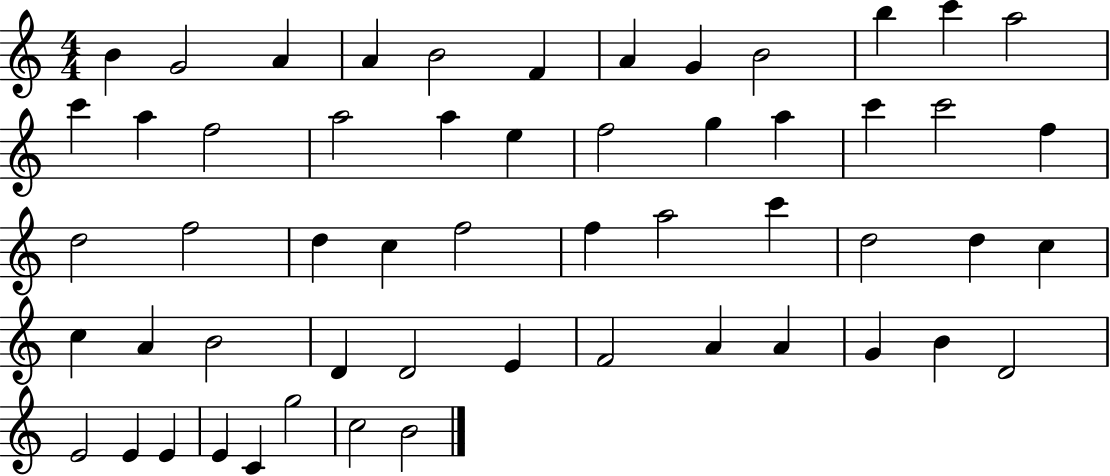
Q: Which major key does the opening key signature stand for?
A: C major